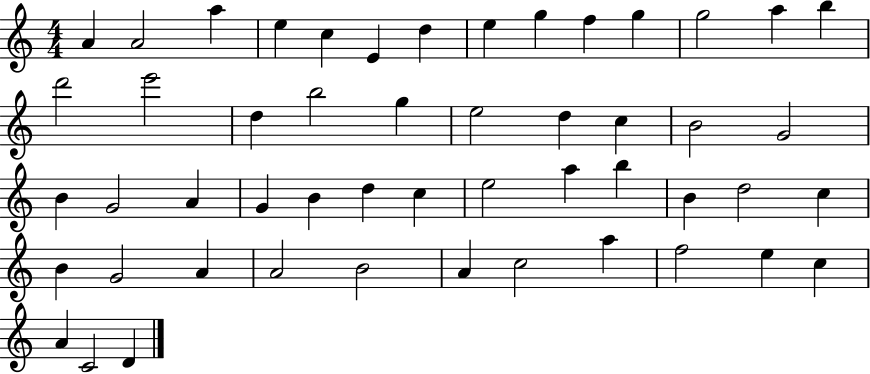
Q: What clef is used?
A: treble